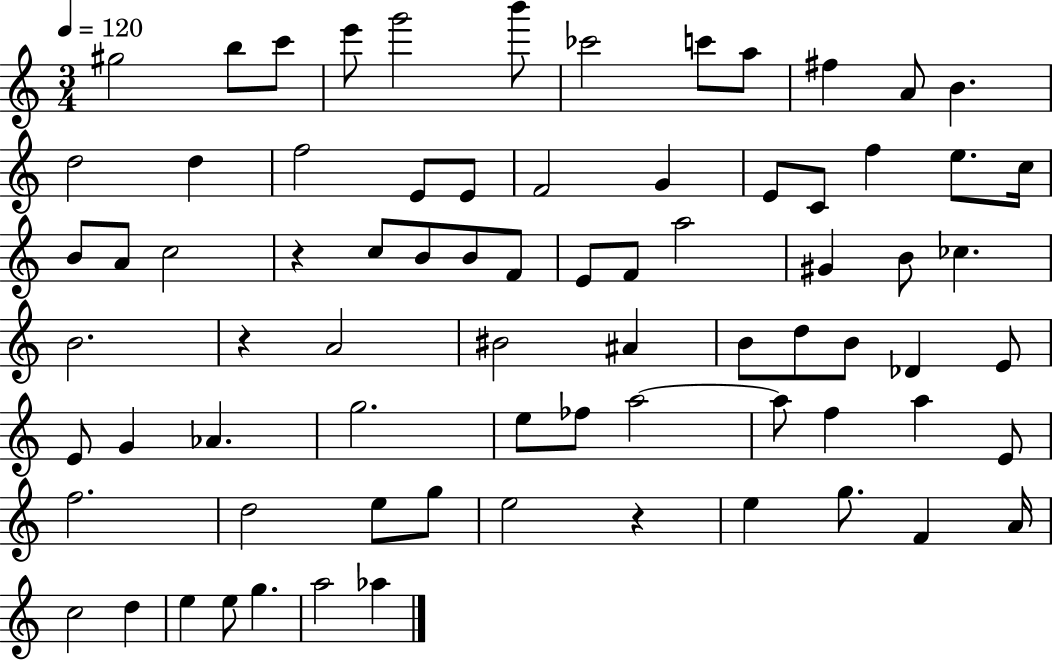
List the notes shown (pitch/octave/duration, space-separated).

G#5/h B5/e C6/e E6/e G6/h B6/e Cb6/h C6/e A5/e F#5/q A4/e B4/q. D5/h D5/q F5/h E4/e E4/e F4/h G4/q E4/e C4/e F5/q E5/e. C5/s B4/e A4/e C5/h R/q C5/e B4/e B4/e F4/e E4/e F4/e A5/h G#4/q B4/e Cb5/q. B4/h. R/q A4/h B#4/h A#4/q B4/e D5/e B4/e Db4/q E4/e E4/e G4/q Ab4/q. G5/h. E5/e Fb5/e A5/h A5/e F5/q A5/q E4/e F5/h. D5/h E5/e G5/e E5/h R/q E5/q G5/e. F4/q A4/s C5/h D5/q E5/q E5/e G5/q. A5/h Ab5/q